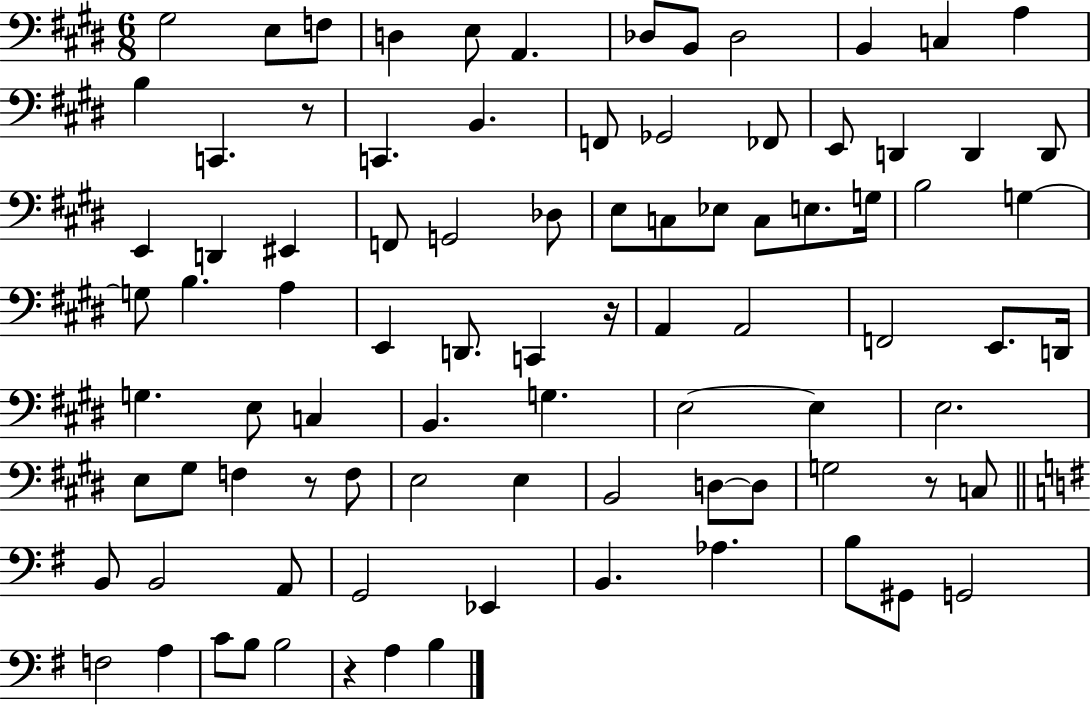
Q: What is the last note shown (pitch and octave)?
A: B3